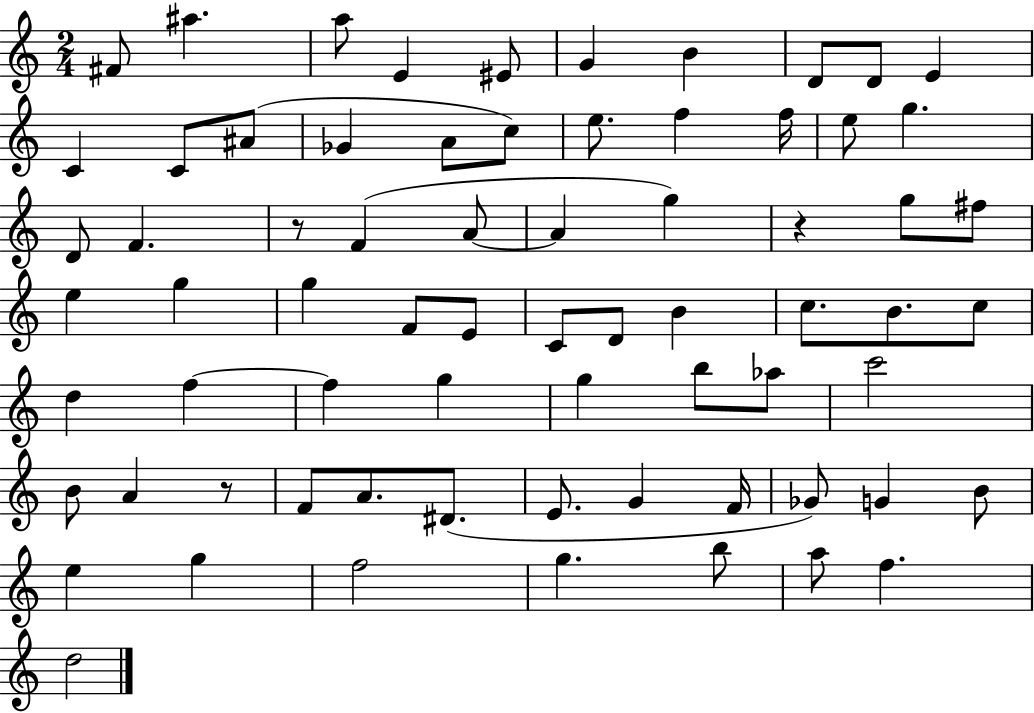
X:1
T:
M:2/4
L:1/8
K:C
^F ^a3 | a E2 ^E | G2 B2 | D D E2 |
C2 C (^A | _G2 A c) | e3/2 f2 f/2 | e g3 |
D F3 | z (F2 A- | A2 g2) | z2 g ^f |
e2 g2 | g2 F E | C D B2 | c3/2 B3/2 c |
d2 f2- | f2 g2 | g2 b _a | c'4 |
B A2 z | F A3/2 (^D3/2 | E3/2 G2 F/2 | _G) =G2 B |
e2 g2 | f4 | g3 b | a f3 |
d4 |]